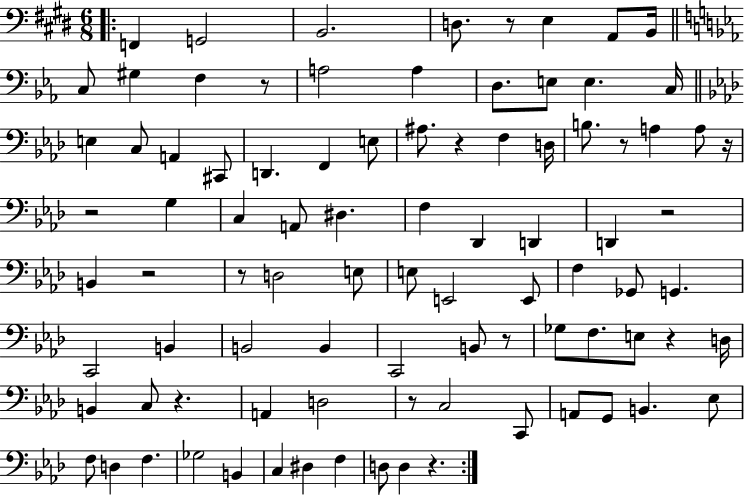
X:1
T:
M:6/8
L:1/8
K:E clef=bass
|: =F,,2 =G,,4 | B,,6 | =D,3/2 z E,2 A,, B,,/2 ||
K:Eb clef=bass
C, ^G,2 F,2 z | =A,4 =A,2 | D,3/2 =E, =E,3 C,/2 ||
K:Ab clef=bass
=E,2 C, =A,,2 ^C,, | =D,,3 F,,2 =E, | ^A,3/2 z2 F,2 =D,/2 | =B,3/2 z =A,2 =A, z/2 |
z4 G,2 | C,2 =A,, ^D,3 | F,2 D,,2 =D,,2 | =D,,2 z4 |
=B,,2 z4 | z =D,4 =E, | =E, =E,,4 =E,, | F,2 _G,, =G,,3 |
C,,4 =B,,2 | =B,,4 =B,,2 | C,,4 =B,, z | _G, F,3/2 =E, z2 =D,/2 |
=B,,2 C, z3 | =A,,2 =D,4 | z C,4 C,, | =A,, G,, =B,,3 E, |
F, =D,2 F,3 | _G,4 =B,,2 | C,2 ^D,2 F,2 | =D, =D,2 z3 :|